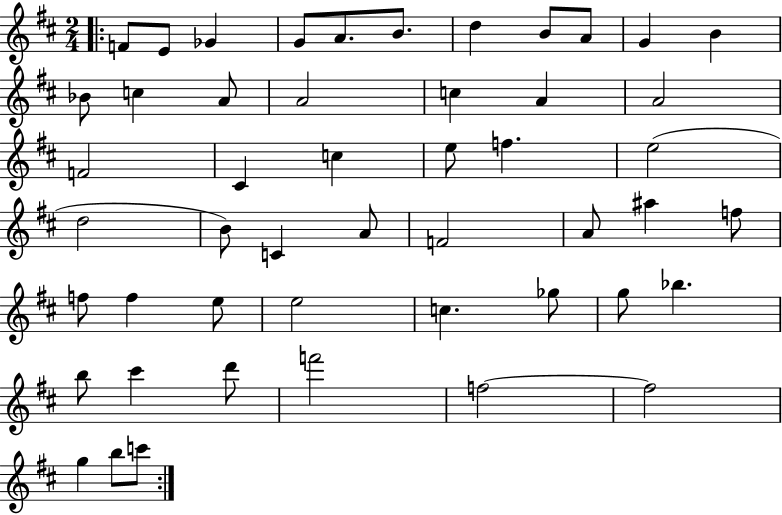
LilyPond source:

{
  \clef treble
  \numericTimeSignature
  \time 2/4
  \key d \major
  \repeat volta 2 { \bar ".|:" f'8 e'8 ges'4 | g'8 a'8. b'8. | d''4 b'8 a'8 | g'4 b'4 | \break bes'8 c''4 a'8 | a'2 | c''4 a'4 | a'2 | \break f'2 | cis'4 c''4 | e''8 f''4. | e''2( | \break d''2 | b'8) c'4 a'8 | f'2 | a'8 ais''4 f''8 | \break f''8 f''4 e''8 | e''2 | c''4. ges''8 | g''8 bes''4. | \break b''8 cis'''4 d'''8 | f'''2 | f''2~ | f''2 | \break g''4 b''8 c'''8 | }
}